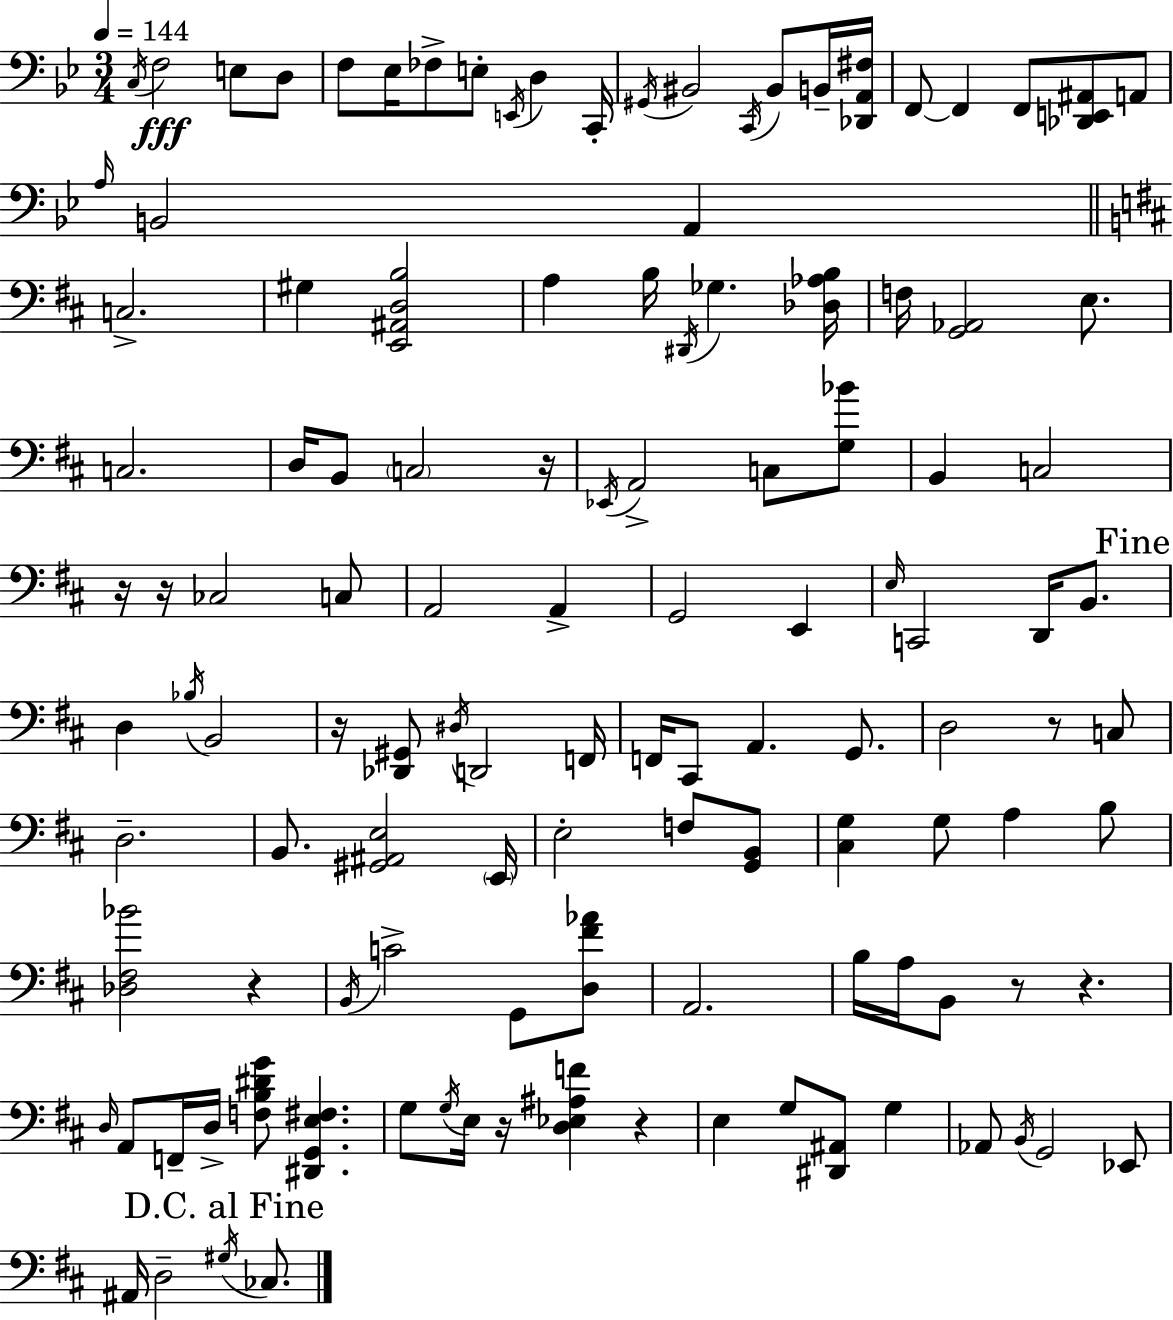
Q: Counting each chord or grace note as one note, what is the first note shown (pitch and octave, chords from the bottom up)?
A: C3